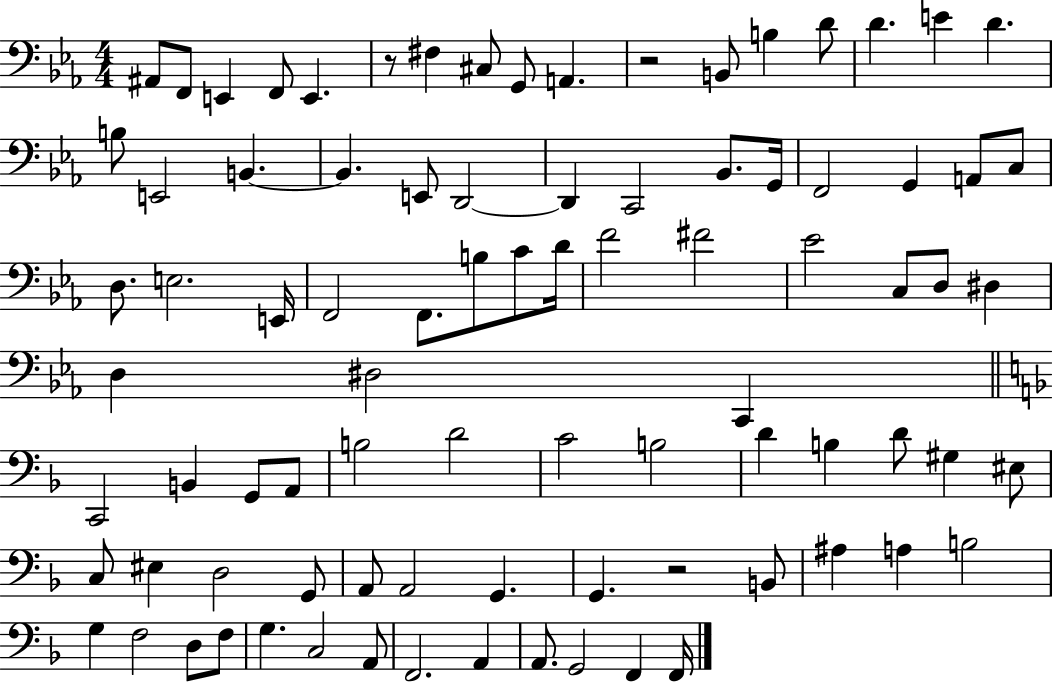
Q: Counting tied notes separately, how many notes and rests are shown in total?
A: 87